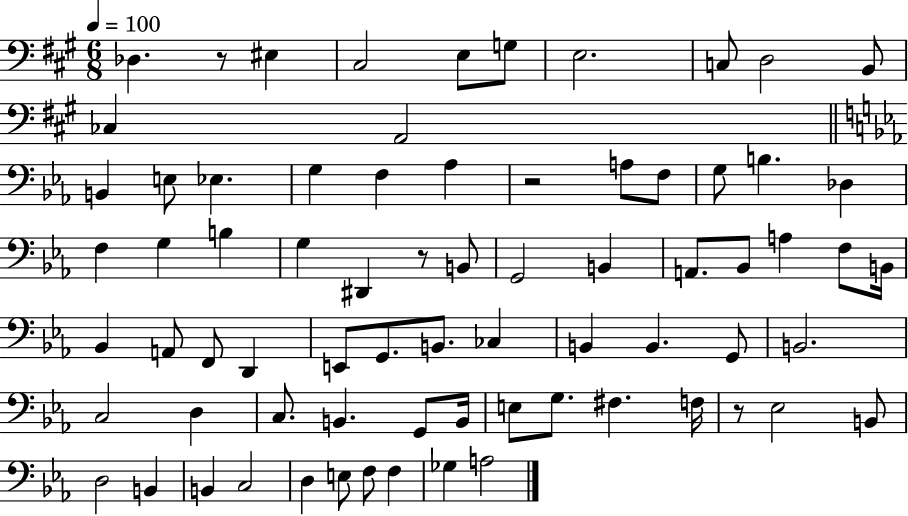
Db3/q. R/e E#3/q C#3/h E3/e G3/e E3/h. C3/e D3/h B2/e Cb3/q A2/h B2/q E3/e Eb3/q. G3/q F3/q Ab3/q R/h A3/e F3/e G3/e B3/q. Db3/q F3/q G3/q B3/q G3/q D#2/q R/e B2/e G2/h B2/q A2/e. Bb2/e A3/q F3/e B2/s Bb2/q A2/e F2/e D2/q E2/e G2/e. B2/e. Cb3/q B2/q B2/q. G2/e B2/h. C3/h D3/q C3/e. B2/q. G2/e B2/s E3/e G3/e. F#3/q. F3/s R/e Eb3/h B2/e D3/h B2/q B2/q C3/h D3/q E3/e F3/e F3/q Gb3/q A3/h